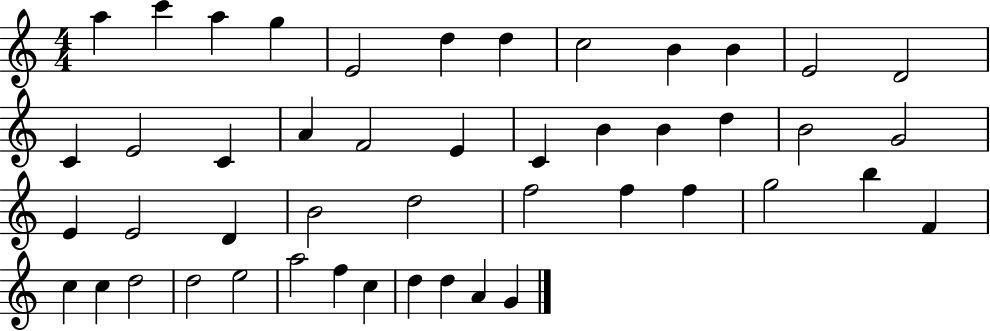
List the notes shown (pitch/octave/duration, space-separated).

A5/q C6/q A5/q G5/q E4/h D5/q D5/q C5/h B4/q B4/q E4/h D4/h C4/q E4/h C4/q A4/q F4/h E4/q C4/q B4/q B4/q D5/q B4/h G4/h E4/q E4/h D4/q B4/h D5/h F5/h F5/q F5/q G5/h B5/q F4/q C5/q C5/q D5/h D5/h E5/h A5/h F5/q C5/q D5/q D5/q A4/q G4/q